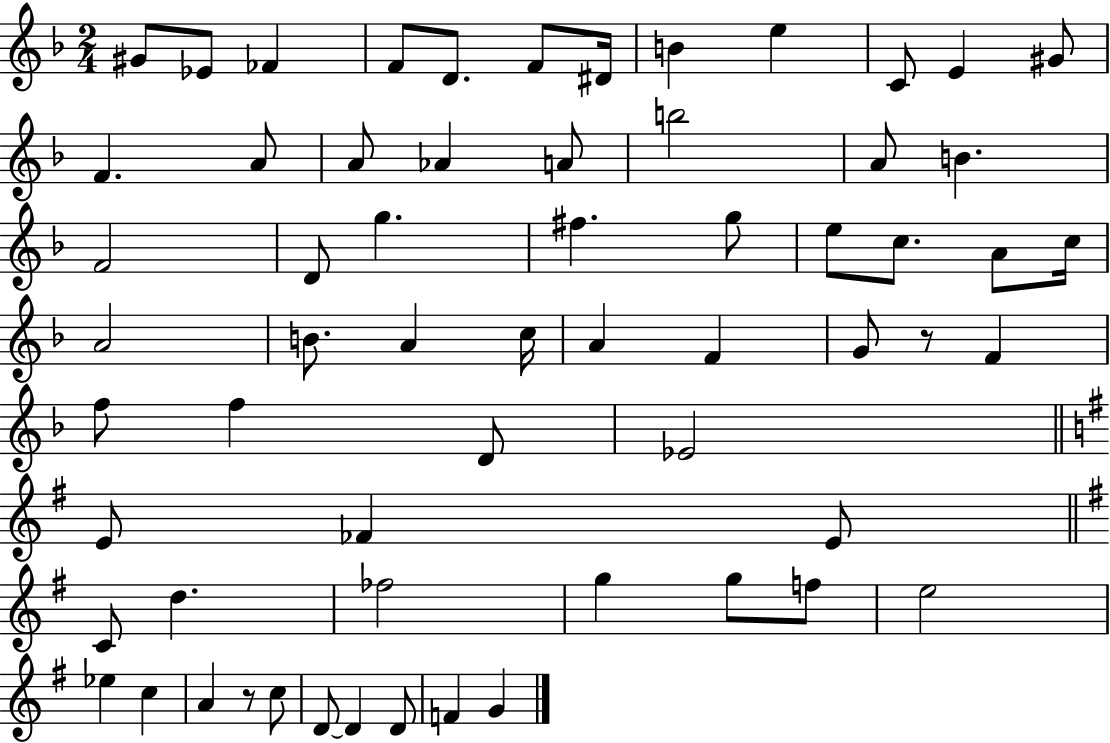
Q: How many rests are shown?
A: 2